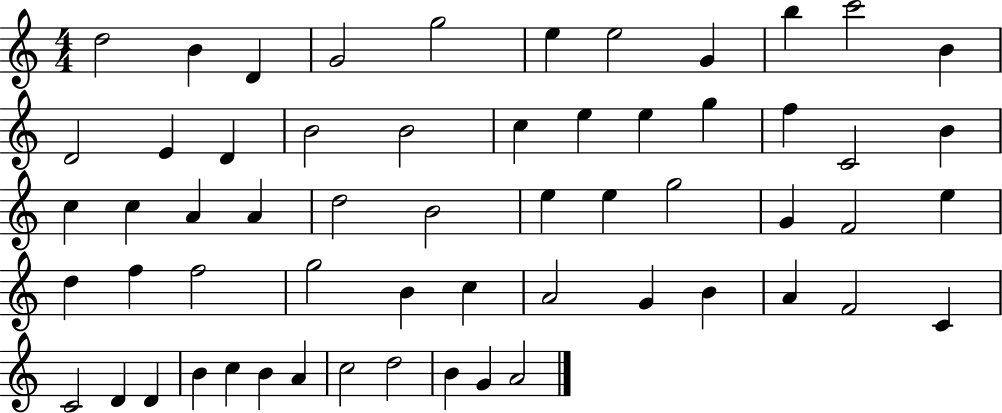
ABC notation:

X:1
T:
M:4/4
L:1/8
K:C
d4 B2 D2 | G4 g4 | e2 e4 G2 | b2 c'4 B2 |
D4 E2 D2 | B4 B4 | c2 e2 e2 g2 | f2 C4 B2 |
c2 c2 A2 A2 | d4 B4 | e2 e2 g4 | G2 F4 e2 |
d2 f2 f4 | g4 B2 c2 | A4 G2 B2 | A2 F4 C2 |
C4 D2 D2 | B2 c2 B2 A2 | c4 d4 | B2 G2 A4 |]